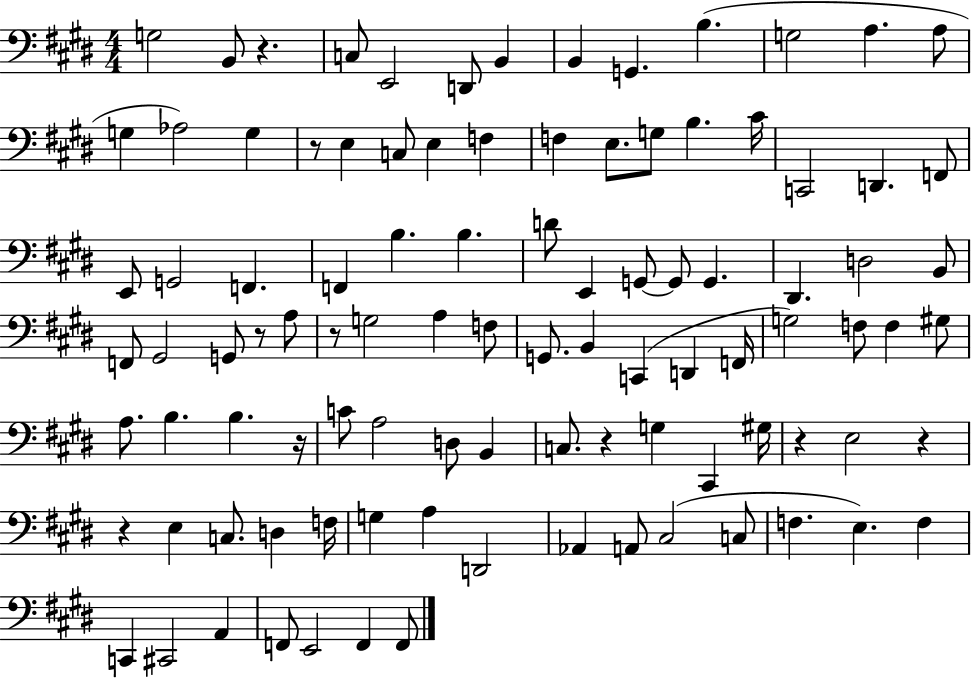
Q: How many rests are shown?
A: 9